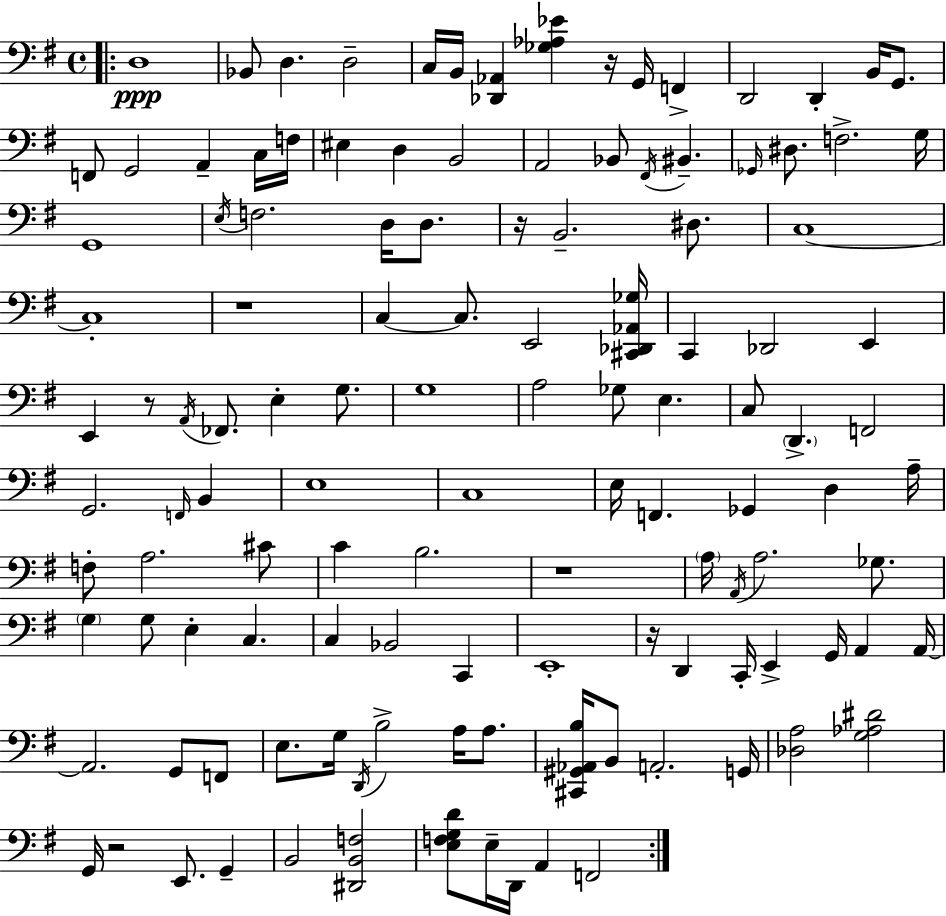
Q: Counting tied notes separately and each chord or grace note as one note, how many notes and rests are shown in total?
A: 123